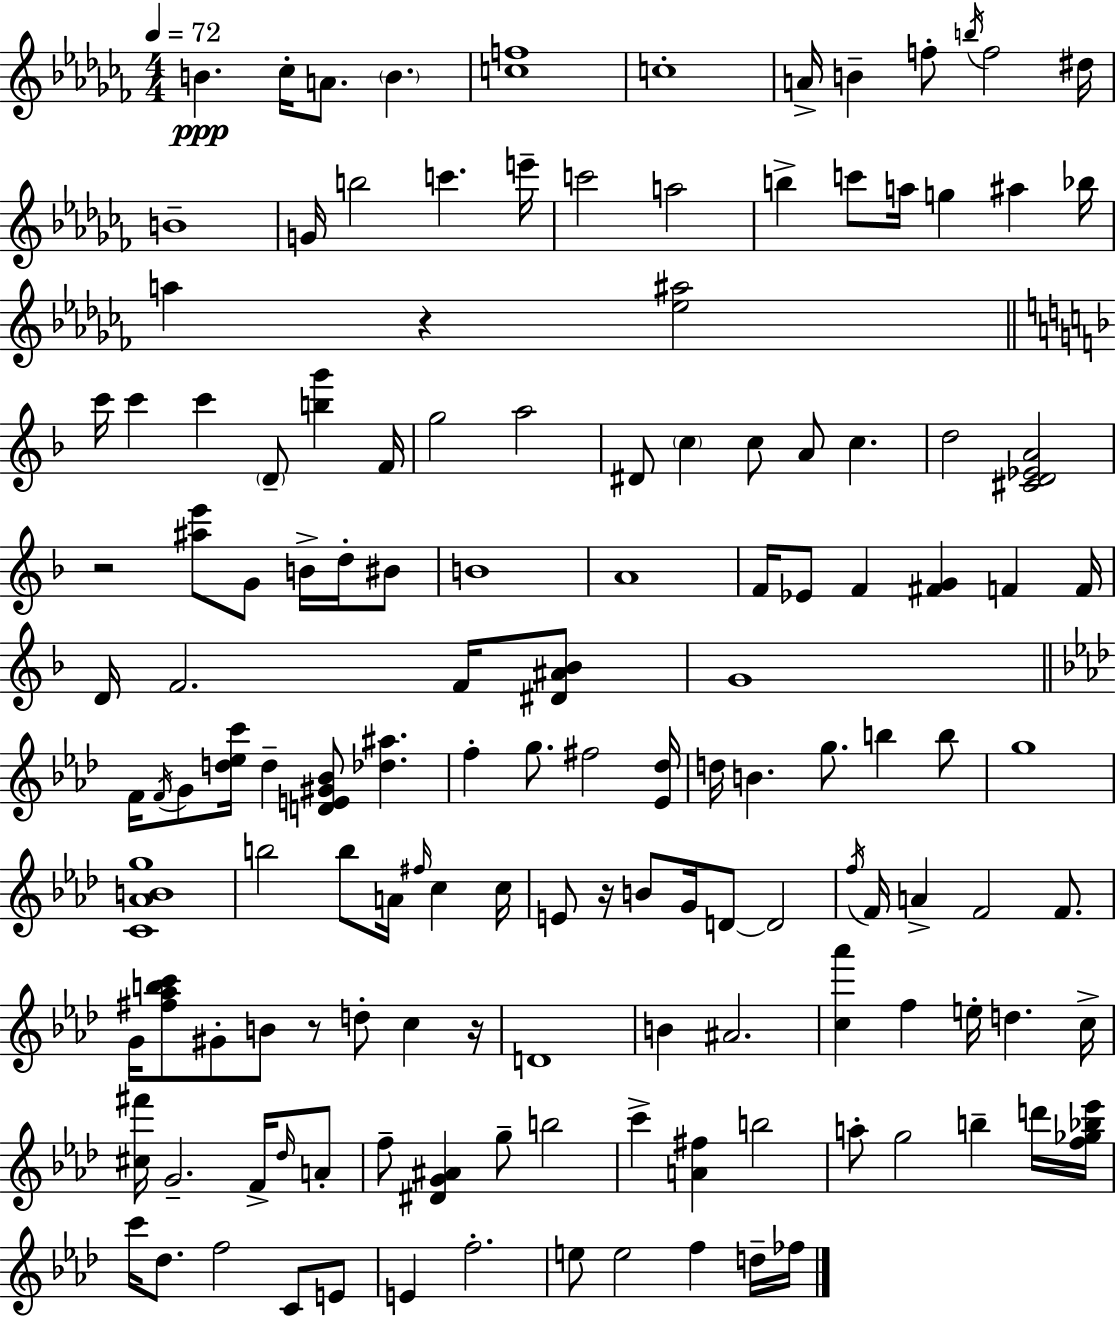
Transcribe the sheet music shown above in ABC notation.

X:1
T:
M:4/4
L:1/8
Q:1/4=72
K:Abm
!ppp!=B3 .c/2 =A3/2 =B3 | [=c=f]8 | .=c8 | !accent!=A/2 !tenuto!=B2 .=f {/=b/2} =f4 ^d/2 |
!tenuto!=B8 | =G/2 =b4 =c'3 !tenuto!=e'/2 | =c'4 =a4 | !accent!=b2 =c' =a/2 =g2 ^a2 _b/2 |
=a2 z2 [e^a]4 ||
K:F
c'/2 c'2 c'2 !tenuto!D [=bg']2 F/2 | g4 a4 | ^D c2 c A c3 | d4 [^CD_EA]4 |
z4 [^ae'] G !accent!=B/2 .d/2 ^B | =B8 | A8 | F/2 _E F2 [^FG]2 =F2 =F/2 |
D/2 F6 F/2 [^D^AB] | G8 ||
K:Ab
F/2 {/F/2} G [=dec']/2 !tenuto!=d2 [=D=E^GB] [_d^a]3 | .f2 g3/2 ^f4 [Ed]/2 | =d/2 =B3 g3/2 =b2 =b | g8 |
[CA=Bg]8 | =b4 =b =A/2 {^f/2} c2 c/2 | =E z/2 =B G/2 =D- =D4 | {/f/2} F/2 !accent!=A2 F4 F3/2 |
G/2 [^fa=bc'] .^G =B z .=d c2 z/2 | =D8 | =B2 ^A6 | [ca']2 f2 .=e/2 =d3 !accent!c/2 |
[^c^f']/2 !tenuto!G6 !accent!=F/2 {d/2} .=A | !tenuto!f [^DG^A]2 !tenuto!g =b4 | !accent!c'2 [=A^f]2 =b4 | .=a g4 !tenuto!=b2 =d'/2 [f_g_be']/2 |
c'/2 d3/2 f4 C =E | =E2 .f6 | =e =e4 f2 !tenuto!=d/2 _f/2 |]